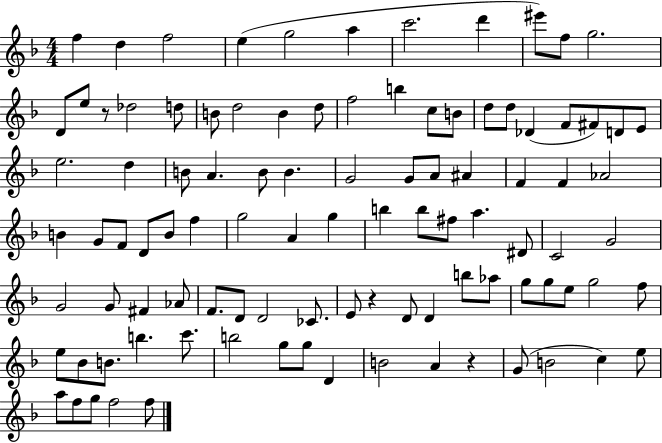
F5/q D5/q F5/h E5/q G5/h A5/q C6/h. D6/q E#6/e F5/e G5/h. D4/e E5/e R/e Db5/h D5/e B4/e D5/h B4/q D5/e F5/h B5/q C5/e B4/e D5/e D5/e Db4/q F4/e F#4/e D4/e E4/e E5/h. D5/q B4/e A4/q. B4/e B4/q. G4/h G4/e A4/e A#4/q F4/q F4/q Ab4/h B4/q G4/e F4/e D4/e B4/e F5/q G5/h A4/q G5/q B5/q B5/e F#5/e A5/q. D#4/e C4/h G4/h G4/h G4/e F#4/q Ab4/e F4/e. D4/e D4/h Cb4/e. E4/e R/q D4/e D4/q B5/e Ab5/e G5/e G5/e E5/e G5/h F5/e E5/e Bb4/e B4/e. B5/q. C6/e. B5/h G5/e G5/e D4/q B4/h A4/q R/q G4/e B4/h C5/q E5/e A5/e F5/e G5/e F5/h F5/e